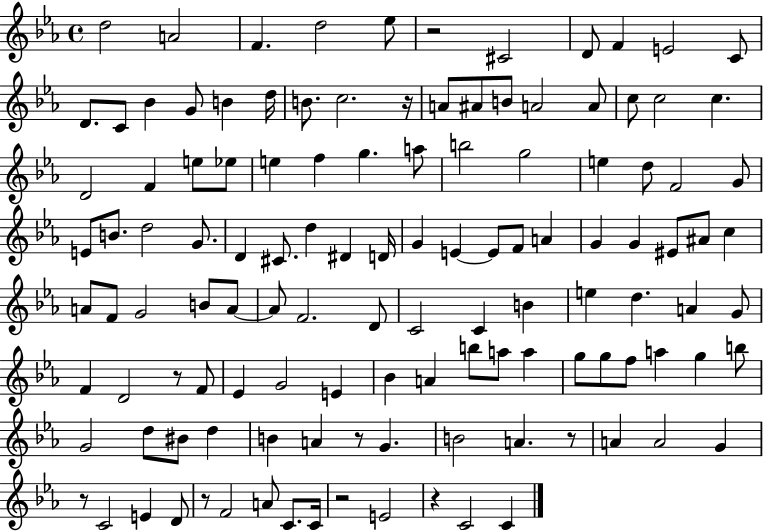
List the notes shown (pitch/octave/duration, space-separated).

D5/h A4/h F4/q. D5/h Eb5/e R/h C#4/h D4/e F4/q E4/h C4/e D4/e. C4/e Bb4/q G4/e B4/q D5/s B4/e. C5/h. R/s A4/e A#4/e B4/e A4/h A4/e C5/e C5/h C5/q. D4/h F4/q E5/e Eb5/e E5/q F5/q G5/q. A5/e B5/h G5/h E5/q D5/e F4/h G4/e E4/e B4/e. D5/h G4/e. D4/q C#4/e. D5/q D#4/q D4/s G4/q E4/q E4/e F4/e A4/q G4/q G4/q E#4/e A#4/e C5/q A4/e F4/e G4/h B4/e A4/e A4/e F4/h. D4/e C4/h C4/q B4/q E5/q D5/q. A4/q G4/e F4/q D4/h R/e F4/e Eb4/q G4/h E4/q Bb4/q A4/q B5/e A5/e A5/q G5/e G5/e F5/e A5/q G5/q B5/e G4/h D5/e B#4/e D5/q B4/q A4/q R/e G4/q. B4/h A4/q. R/e A4/q A4/h G4/q R/e C4/h E4/q D4/e R/e F4/h A4/e C4/e. C4/s R/h E4/h R/q C4/h C4/q